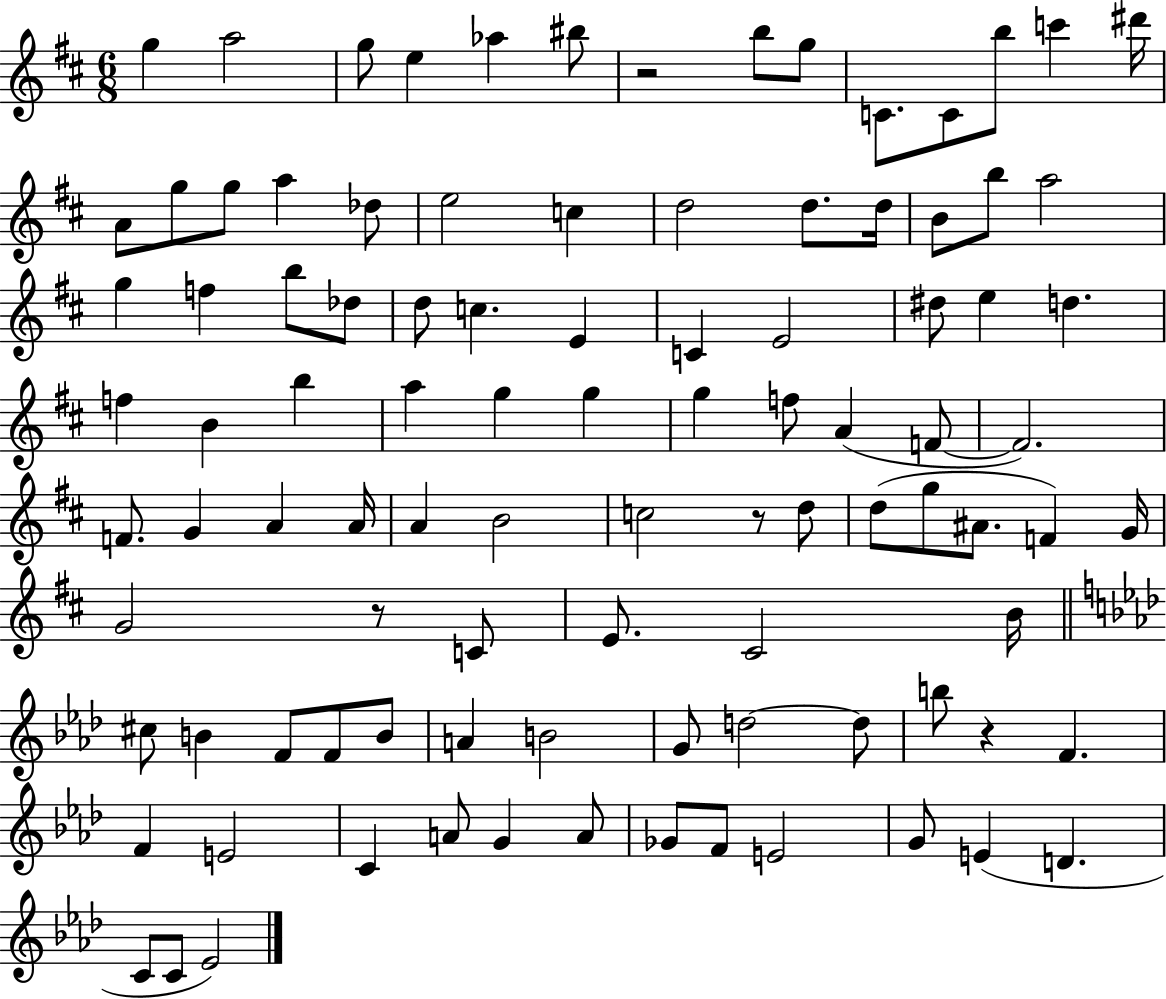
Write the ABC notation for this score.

X:1
T:
M:6/8
L:1/8
K:D
g2 a4 | g e2 _a2 ^b | z4 b g | =C3/2 =C b =c'2 ^d'/2 |
A g g a2 _d | e4 =c2 | d4 d3/2 d/2 | B b a4 |
g2 =f2 b _d | d =c3 E2 | =C2 E4 | ^d e2 =d3 |
=f2 B2 b2 | a2 g2 g2 | g2 =f (A2 =F- | =F6) |
=F3/2 G2 A2 A/2 | A2 B4 | =c4 z d | (d g ^A3/2 =F2) G/2 |
G4 z =C | E3/2 C4 B/2 ||
K:Fm
^c =B2 F F =B | =A2 =B4 | G =d4- =d | =b z2 F3 |
F2 =E4 | C2 =A G2 =A | _G F =E4 | G (=E2 =D3 |
C C E4) |]